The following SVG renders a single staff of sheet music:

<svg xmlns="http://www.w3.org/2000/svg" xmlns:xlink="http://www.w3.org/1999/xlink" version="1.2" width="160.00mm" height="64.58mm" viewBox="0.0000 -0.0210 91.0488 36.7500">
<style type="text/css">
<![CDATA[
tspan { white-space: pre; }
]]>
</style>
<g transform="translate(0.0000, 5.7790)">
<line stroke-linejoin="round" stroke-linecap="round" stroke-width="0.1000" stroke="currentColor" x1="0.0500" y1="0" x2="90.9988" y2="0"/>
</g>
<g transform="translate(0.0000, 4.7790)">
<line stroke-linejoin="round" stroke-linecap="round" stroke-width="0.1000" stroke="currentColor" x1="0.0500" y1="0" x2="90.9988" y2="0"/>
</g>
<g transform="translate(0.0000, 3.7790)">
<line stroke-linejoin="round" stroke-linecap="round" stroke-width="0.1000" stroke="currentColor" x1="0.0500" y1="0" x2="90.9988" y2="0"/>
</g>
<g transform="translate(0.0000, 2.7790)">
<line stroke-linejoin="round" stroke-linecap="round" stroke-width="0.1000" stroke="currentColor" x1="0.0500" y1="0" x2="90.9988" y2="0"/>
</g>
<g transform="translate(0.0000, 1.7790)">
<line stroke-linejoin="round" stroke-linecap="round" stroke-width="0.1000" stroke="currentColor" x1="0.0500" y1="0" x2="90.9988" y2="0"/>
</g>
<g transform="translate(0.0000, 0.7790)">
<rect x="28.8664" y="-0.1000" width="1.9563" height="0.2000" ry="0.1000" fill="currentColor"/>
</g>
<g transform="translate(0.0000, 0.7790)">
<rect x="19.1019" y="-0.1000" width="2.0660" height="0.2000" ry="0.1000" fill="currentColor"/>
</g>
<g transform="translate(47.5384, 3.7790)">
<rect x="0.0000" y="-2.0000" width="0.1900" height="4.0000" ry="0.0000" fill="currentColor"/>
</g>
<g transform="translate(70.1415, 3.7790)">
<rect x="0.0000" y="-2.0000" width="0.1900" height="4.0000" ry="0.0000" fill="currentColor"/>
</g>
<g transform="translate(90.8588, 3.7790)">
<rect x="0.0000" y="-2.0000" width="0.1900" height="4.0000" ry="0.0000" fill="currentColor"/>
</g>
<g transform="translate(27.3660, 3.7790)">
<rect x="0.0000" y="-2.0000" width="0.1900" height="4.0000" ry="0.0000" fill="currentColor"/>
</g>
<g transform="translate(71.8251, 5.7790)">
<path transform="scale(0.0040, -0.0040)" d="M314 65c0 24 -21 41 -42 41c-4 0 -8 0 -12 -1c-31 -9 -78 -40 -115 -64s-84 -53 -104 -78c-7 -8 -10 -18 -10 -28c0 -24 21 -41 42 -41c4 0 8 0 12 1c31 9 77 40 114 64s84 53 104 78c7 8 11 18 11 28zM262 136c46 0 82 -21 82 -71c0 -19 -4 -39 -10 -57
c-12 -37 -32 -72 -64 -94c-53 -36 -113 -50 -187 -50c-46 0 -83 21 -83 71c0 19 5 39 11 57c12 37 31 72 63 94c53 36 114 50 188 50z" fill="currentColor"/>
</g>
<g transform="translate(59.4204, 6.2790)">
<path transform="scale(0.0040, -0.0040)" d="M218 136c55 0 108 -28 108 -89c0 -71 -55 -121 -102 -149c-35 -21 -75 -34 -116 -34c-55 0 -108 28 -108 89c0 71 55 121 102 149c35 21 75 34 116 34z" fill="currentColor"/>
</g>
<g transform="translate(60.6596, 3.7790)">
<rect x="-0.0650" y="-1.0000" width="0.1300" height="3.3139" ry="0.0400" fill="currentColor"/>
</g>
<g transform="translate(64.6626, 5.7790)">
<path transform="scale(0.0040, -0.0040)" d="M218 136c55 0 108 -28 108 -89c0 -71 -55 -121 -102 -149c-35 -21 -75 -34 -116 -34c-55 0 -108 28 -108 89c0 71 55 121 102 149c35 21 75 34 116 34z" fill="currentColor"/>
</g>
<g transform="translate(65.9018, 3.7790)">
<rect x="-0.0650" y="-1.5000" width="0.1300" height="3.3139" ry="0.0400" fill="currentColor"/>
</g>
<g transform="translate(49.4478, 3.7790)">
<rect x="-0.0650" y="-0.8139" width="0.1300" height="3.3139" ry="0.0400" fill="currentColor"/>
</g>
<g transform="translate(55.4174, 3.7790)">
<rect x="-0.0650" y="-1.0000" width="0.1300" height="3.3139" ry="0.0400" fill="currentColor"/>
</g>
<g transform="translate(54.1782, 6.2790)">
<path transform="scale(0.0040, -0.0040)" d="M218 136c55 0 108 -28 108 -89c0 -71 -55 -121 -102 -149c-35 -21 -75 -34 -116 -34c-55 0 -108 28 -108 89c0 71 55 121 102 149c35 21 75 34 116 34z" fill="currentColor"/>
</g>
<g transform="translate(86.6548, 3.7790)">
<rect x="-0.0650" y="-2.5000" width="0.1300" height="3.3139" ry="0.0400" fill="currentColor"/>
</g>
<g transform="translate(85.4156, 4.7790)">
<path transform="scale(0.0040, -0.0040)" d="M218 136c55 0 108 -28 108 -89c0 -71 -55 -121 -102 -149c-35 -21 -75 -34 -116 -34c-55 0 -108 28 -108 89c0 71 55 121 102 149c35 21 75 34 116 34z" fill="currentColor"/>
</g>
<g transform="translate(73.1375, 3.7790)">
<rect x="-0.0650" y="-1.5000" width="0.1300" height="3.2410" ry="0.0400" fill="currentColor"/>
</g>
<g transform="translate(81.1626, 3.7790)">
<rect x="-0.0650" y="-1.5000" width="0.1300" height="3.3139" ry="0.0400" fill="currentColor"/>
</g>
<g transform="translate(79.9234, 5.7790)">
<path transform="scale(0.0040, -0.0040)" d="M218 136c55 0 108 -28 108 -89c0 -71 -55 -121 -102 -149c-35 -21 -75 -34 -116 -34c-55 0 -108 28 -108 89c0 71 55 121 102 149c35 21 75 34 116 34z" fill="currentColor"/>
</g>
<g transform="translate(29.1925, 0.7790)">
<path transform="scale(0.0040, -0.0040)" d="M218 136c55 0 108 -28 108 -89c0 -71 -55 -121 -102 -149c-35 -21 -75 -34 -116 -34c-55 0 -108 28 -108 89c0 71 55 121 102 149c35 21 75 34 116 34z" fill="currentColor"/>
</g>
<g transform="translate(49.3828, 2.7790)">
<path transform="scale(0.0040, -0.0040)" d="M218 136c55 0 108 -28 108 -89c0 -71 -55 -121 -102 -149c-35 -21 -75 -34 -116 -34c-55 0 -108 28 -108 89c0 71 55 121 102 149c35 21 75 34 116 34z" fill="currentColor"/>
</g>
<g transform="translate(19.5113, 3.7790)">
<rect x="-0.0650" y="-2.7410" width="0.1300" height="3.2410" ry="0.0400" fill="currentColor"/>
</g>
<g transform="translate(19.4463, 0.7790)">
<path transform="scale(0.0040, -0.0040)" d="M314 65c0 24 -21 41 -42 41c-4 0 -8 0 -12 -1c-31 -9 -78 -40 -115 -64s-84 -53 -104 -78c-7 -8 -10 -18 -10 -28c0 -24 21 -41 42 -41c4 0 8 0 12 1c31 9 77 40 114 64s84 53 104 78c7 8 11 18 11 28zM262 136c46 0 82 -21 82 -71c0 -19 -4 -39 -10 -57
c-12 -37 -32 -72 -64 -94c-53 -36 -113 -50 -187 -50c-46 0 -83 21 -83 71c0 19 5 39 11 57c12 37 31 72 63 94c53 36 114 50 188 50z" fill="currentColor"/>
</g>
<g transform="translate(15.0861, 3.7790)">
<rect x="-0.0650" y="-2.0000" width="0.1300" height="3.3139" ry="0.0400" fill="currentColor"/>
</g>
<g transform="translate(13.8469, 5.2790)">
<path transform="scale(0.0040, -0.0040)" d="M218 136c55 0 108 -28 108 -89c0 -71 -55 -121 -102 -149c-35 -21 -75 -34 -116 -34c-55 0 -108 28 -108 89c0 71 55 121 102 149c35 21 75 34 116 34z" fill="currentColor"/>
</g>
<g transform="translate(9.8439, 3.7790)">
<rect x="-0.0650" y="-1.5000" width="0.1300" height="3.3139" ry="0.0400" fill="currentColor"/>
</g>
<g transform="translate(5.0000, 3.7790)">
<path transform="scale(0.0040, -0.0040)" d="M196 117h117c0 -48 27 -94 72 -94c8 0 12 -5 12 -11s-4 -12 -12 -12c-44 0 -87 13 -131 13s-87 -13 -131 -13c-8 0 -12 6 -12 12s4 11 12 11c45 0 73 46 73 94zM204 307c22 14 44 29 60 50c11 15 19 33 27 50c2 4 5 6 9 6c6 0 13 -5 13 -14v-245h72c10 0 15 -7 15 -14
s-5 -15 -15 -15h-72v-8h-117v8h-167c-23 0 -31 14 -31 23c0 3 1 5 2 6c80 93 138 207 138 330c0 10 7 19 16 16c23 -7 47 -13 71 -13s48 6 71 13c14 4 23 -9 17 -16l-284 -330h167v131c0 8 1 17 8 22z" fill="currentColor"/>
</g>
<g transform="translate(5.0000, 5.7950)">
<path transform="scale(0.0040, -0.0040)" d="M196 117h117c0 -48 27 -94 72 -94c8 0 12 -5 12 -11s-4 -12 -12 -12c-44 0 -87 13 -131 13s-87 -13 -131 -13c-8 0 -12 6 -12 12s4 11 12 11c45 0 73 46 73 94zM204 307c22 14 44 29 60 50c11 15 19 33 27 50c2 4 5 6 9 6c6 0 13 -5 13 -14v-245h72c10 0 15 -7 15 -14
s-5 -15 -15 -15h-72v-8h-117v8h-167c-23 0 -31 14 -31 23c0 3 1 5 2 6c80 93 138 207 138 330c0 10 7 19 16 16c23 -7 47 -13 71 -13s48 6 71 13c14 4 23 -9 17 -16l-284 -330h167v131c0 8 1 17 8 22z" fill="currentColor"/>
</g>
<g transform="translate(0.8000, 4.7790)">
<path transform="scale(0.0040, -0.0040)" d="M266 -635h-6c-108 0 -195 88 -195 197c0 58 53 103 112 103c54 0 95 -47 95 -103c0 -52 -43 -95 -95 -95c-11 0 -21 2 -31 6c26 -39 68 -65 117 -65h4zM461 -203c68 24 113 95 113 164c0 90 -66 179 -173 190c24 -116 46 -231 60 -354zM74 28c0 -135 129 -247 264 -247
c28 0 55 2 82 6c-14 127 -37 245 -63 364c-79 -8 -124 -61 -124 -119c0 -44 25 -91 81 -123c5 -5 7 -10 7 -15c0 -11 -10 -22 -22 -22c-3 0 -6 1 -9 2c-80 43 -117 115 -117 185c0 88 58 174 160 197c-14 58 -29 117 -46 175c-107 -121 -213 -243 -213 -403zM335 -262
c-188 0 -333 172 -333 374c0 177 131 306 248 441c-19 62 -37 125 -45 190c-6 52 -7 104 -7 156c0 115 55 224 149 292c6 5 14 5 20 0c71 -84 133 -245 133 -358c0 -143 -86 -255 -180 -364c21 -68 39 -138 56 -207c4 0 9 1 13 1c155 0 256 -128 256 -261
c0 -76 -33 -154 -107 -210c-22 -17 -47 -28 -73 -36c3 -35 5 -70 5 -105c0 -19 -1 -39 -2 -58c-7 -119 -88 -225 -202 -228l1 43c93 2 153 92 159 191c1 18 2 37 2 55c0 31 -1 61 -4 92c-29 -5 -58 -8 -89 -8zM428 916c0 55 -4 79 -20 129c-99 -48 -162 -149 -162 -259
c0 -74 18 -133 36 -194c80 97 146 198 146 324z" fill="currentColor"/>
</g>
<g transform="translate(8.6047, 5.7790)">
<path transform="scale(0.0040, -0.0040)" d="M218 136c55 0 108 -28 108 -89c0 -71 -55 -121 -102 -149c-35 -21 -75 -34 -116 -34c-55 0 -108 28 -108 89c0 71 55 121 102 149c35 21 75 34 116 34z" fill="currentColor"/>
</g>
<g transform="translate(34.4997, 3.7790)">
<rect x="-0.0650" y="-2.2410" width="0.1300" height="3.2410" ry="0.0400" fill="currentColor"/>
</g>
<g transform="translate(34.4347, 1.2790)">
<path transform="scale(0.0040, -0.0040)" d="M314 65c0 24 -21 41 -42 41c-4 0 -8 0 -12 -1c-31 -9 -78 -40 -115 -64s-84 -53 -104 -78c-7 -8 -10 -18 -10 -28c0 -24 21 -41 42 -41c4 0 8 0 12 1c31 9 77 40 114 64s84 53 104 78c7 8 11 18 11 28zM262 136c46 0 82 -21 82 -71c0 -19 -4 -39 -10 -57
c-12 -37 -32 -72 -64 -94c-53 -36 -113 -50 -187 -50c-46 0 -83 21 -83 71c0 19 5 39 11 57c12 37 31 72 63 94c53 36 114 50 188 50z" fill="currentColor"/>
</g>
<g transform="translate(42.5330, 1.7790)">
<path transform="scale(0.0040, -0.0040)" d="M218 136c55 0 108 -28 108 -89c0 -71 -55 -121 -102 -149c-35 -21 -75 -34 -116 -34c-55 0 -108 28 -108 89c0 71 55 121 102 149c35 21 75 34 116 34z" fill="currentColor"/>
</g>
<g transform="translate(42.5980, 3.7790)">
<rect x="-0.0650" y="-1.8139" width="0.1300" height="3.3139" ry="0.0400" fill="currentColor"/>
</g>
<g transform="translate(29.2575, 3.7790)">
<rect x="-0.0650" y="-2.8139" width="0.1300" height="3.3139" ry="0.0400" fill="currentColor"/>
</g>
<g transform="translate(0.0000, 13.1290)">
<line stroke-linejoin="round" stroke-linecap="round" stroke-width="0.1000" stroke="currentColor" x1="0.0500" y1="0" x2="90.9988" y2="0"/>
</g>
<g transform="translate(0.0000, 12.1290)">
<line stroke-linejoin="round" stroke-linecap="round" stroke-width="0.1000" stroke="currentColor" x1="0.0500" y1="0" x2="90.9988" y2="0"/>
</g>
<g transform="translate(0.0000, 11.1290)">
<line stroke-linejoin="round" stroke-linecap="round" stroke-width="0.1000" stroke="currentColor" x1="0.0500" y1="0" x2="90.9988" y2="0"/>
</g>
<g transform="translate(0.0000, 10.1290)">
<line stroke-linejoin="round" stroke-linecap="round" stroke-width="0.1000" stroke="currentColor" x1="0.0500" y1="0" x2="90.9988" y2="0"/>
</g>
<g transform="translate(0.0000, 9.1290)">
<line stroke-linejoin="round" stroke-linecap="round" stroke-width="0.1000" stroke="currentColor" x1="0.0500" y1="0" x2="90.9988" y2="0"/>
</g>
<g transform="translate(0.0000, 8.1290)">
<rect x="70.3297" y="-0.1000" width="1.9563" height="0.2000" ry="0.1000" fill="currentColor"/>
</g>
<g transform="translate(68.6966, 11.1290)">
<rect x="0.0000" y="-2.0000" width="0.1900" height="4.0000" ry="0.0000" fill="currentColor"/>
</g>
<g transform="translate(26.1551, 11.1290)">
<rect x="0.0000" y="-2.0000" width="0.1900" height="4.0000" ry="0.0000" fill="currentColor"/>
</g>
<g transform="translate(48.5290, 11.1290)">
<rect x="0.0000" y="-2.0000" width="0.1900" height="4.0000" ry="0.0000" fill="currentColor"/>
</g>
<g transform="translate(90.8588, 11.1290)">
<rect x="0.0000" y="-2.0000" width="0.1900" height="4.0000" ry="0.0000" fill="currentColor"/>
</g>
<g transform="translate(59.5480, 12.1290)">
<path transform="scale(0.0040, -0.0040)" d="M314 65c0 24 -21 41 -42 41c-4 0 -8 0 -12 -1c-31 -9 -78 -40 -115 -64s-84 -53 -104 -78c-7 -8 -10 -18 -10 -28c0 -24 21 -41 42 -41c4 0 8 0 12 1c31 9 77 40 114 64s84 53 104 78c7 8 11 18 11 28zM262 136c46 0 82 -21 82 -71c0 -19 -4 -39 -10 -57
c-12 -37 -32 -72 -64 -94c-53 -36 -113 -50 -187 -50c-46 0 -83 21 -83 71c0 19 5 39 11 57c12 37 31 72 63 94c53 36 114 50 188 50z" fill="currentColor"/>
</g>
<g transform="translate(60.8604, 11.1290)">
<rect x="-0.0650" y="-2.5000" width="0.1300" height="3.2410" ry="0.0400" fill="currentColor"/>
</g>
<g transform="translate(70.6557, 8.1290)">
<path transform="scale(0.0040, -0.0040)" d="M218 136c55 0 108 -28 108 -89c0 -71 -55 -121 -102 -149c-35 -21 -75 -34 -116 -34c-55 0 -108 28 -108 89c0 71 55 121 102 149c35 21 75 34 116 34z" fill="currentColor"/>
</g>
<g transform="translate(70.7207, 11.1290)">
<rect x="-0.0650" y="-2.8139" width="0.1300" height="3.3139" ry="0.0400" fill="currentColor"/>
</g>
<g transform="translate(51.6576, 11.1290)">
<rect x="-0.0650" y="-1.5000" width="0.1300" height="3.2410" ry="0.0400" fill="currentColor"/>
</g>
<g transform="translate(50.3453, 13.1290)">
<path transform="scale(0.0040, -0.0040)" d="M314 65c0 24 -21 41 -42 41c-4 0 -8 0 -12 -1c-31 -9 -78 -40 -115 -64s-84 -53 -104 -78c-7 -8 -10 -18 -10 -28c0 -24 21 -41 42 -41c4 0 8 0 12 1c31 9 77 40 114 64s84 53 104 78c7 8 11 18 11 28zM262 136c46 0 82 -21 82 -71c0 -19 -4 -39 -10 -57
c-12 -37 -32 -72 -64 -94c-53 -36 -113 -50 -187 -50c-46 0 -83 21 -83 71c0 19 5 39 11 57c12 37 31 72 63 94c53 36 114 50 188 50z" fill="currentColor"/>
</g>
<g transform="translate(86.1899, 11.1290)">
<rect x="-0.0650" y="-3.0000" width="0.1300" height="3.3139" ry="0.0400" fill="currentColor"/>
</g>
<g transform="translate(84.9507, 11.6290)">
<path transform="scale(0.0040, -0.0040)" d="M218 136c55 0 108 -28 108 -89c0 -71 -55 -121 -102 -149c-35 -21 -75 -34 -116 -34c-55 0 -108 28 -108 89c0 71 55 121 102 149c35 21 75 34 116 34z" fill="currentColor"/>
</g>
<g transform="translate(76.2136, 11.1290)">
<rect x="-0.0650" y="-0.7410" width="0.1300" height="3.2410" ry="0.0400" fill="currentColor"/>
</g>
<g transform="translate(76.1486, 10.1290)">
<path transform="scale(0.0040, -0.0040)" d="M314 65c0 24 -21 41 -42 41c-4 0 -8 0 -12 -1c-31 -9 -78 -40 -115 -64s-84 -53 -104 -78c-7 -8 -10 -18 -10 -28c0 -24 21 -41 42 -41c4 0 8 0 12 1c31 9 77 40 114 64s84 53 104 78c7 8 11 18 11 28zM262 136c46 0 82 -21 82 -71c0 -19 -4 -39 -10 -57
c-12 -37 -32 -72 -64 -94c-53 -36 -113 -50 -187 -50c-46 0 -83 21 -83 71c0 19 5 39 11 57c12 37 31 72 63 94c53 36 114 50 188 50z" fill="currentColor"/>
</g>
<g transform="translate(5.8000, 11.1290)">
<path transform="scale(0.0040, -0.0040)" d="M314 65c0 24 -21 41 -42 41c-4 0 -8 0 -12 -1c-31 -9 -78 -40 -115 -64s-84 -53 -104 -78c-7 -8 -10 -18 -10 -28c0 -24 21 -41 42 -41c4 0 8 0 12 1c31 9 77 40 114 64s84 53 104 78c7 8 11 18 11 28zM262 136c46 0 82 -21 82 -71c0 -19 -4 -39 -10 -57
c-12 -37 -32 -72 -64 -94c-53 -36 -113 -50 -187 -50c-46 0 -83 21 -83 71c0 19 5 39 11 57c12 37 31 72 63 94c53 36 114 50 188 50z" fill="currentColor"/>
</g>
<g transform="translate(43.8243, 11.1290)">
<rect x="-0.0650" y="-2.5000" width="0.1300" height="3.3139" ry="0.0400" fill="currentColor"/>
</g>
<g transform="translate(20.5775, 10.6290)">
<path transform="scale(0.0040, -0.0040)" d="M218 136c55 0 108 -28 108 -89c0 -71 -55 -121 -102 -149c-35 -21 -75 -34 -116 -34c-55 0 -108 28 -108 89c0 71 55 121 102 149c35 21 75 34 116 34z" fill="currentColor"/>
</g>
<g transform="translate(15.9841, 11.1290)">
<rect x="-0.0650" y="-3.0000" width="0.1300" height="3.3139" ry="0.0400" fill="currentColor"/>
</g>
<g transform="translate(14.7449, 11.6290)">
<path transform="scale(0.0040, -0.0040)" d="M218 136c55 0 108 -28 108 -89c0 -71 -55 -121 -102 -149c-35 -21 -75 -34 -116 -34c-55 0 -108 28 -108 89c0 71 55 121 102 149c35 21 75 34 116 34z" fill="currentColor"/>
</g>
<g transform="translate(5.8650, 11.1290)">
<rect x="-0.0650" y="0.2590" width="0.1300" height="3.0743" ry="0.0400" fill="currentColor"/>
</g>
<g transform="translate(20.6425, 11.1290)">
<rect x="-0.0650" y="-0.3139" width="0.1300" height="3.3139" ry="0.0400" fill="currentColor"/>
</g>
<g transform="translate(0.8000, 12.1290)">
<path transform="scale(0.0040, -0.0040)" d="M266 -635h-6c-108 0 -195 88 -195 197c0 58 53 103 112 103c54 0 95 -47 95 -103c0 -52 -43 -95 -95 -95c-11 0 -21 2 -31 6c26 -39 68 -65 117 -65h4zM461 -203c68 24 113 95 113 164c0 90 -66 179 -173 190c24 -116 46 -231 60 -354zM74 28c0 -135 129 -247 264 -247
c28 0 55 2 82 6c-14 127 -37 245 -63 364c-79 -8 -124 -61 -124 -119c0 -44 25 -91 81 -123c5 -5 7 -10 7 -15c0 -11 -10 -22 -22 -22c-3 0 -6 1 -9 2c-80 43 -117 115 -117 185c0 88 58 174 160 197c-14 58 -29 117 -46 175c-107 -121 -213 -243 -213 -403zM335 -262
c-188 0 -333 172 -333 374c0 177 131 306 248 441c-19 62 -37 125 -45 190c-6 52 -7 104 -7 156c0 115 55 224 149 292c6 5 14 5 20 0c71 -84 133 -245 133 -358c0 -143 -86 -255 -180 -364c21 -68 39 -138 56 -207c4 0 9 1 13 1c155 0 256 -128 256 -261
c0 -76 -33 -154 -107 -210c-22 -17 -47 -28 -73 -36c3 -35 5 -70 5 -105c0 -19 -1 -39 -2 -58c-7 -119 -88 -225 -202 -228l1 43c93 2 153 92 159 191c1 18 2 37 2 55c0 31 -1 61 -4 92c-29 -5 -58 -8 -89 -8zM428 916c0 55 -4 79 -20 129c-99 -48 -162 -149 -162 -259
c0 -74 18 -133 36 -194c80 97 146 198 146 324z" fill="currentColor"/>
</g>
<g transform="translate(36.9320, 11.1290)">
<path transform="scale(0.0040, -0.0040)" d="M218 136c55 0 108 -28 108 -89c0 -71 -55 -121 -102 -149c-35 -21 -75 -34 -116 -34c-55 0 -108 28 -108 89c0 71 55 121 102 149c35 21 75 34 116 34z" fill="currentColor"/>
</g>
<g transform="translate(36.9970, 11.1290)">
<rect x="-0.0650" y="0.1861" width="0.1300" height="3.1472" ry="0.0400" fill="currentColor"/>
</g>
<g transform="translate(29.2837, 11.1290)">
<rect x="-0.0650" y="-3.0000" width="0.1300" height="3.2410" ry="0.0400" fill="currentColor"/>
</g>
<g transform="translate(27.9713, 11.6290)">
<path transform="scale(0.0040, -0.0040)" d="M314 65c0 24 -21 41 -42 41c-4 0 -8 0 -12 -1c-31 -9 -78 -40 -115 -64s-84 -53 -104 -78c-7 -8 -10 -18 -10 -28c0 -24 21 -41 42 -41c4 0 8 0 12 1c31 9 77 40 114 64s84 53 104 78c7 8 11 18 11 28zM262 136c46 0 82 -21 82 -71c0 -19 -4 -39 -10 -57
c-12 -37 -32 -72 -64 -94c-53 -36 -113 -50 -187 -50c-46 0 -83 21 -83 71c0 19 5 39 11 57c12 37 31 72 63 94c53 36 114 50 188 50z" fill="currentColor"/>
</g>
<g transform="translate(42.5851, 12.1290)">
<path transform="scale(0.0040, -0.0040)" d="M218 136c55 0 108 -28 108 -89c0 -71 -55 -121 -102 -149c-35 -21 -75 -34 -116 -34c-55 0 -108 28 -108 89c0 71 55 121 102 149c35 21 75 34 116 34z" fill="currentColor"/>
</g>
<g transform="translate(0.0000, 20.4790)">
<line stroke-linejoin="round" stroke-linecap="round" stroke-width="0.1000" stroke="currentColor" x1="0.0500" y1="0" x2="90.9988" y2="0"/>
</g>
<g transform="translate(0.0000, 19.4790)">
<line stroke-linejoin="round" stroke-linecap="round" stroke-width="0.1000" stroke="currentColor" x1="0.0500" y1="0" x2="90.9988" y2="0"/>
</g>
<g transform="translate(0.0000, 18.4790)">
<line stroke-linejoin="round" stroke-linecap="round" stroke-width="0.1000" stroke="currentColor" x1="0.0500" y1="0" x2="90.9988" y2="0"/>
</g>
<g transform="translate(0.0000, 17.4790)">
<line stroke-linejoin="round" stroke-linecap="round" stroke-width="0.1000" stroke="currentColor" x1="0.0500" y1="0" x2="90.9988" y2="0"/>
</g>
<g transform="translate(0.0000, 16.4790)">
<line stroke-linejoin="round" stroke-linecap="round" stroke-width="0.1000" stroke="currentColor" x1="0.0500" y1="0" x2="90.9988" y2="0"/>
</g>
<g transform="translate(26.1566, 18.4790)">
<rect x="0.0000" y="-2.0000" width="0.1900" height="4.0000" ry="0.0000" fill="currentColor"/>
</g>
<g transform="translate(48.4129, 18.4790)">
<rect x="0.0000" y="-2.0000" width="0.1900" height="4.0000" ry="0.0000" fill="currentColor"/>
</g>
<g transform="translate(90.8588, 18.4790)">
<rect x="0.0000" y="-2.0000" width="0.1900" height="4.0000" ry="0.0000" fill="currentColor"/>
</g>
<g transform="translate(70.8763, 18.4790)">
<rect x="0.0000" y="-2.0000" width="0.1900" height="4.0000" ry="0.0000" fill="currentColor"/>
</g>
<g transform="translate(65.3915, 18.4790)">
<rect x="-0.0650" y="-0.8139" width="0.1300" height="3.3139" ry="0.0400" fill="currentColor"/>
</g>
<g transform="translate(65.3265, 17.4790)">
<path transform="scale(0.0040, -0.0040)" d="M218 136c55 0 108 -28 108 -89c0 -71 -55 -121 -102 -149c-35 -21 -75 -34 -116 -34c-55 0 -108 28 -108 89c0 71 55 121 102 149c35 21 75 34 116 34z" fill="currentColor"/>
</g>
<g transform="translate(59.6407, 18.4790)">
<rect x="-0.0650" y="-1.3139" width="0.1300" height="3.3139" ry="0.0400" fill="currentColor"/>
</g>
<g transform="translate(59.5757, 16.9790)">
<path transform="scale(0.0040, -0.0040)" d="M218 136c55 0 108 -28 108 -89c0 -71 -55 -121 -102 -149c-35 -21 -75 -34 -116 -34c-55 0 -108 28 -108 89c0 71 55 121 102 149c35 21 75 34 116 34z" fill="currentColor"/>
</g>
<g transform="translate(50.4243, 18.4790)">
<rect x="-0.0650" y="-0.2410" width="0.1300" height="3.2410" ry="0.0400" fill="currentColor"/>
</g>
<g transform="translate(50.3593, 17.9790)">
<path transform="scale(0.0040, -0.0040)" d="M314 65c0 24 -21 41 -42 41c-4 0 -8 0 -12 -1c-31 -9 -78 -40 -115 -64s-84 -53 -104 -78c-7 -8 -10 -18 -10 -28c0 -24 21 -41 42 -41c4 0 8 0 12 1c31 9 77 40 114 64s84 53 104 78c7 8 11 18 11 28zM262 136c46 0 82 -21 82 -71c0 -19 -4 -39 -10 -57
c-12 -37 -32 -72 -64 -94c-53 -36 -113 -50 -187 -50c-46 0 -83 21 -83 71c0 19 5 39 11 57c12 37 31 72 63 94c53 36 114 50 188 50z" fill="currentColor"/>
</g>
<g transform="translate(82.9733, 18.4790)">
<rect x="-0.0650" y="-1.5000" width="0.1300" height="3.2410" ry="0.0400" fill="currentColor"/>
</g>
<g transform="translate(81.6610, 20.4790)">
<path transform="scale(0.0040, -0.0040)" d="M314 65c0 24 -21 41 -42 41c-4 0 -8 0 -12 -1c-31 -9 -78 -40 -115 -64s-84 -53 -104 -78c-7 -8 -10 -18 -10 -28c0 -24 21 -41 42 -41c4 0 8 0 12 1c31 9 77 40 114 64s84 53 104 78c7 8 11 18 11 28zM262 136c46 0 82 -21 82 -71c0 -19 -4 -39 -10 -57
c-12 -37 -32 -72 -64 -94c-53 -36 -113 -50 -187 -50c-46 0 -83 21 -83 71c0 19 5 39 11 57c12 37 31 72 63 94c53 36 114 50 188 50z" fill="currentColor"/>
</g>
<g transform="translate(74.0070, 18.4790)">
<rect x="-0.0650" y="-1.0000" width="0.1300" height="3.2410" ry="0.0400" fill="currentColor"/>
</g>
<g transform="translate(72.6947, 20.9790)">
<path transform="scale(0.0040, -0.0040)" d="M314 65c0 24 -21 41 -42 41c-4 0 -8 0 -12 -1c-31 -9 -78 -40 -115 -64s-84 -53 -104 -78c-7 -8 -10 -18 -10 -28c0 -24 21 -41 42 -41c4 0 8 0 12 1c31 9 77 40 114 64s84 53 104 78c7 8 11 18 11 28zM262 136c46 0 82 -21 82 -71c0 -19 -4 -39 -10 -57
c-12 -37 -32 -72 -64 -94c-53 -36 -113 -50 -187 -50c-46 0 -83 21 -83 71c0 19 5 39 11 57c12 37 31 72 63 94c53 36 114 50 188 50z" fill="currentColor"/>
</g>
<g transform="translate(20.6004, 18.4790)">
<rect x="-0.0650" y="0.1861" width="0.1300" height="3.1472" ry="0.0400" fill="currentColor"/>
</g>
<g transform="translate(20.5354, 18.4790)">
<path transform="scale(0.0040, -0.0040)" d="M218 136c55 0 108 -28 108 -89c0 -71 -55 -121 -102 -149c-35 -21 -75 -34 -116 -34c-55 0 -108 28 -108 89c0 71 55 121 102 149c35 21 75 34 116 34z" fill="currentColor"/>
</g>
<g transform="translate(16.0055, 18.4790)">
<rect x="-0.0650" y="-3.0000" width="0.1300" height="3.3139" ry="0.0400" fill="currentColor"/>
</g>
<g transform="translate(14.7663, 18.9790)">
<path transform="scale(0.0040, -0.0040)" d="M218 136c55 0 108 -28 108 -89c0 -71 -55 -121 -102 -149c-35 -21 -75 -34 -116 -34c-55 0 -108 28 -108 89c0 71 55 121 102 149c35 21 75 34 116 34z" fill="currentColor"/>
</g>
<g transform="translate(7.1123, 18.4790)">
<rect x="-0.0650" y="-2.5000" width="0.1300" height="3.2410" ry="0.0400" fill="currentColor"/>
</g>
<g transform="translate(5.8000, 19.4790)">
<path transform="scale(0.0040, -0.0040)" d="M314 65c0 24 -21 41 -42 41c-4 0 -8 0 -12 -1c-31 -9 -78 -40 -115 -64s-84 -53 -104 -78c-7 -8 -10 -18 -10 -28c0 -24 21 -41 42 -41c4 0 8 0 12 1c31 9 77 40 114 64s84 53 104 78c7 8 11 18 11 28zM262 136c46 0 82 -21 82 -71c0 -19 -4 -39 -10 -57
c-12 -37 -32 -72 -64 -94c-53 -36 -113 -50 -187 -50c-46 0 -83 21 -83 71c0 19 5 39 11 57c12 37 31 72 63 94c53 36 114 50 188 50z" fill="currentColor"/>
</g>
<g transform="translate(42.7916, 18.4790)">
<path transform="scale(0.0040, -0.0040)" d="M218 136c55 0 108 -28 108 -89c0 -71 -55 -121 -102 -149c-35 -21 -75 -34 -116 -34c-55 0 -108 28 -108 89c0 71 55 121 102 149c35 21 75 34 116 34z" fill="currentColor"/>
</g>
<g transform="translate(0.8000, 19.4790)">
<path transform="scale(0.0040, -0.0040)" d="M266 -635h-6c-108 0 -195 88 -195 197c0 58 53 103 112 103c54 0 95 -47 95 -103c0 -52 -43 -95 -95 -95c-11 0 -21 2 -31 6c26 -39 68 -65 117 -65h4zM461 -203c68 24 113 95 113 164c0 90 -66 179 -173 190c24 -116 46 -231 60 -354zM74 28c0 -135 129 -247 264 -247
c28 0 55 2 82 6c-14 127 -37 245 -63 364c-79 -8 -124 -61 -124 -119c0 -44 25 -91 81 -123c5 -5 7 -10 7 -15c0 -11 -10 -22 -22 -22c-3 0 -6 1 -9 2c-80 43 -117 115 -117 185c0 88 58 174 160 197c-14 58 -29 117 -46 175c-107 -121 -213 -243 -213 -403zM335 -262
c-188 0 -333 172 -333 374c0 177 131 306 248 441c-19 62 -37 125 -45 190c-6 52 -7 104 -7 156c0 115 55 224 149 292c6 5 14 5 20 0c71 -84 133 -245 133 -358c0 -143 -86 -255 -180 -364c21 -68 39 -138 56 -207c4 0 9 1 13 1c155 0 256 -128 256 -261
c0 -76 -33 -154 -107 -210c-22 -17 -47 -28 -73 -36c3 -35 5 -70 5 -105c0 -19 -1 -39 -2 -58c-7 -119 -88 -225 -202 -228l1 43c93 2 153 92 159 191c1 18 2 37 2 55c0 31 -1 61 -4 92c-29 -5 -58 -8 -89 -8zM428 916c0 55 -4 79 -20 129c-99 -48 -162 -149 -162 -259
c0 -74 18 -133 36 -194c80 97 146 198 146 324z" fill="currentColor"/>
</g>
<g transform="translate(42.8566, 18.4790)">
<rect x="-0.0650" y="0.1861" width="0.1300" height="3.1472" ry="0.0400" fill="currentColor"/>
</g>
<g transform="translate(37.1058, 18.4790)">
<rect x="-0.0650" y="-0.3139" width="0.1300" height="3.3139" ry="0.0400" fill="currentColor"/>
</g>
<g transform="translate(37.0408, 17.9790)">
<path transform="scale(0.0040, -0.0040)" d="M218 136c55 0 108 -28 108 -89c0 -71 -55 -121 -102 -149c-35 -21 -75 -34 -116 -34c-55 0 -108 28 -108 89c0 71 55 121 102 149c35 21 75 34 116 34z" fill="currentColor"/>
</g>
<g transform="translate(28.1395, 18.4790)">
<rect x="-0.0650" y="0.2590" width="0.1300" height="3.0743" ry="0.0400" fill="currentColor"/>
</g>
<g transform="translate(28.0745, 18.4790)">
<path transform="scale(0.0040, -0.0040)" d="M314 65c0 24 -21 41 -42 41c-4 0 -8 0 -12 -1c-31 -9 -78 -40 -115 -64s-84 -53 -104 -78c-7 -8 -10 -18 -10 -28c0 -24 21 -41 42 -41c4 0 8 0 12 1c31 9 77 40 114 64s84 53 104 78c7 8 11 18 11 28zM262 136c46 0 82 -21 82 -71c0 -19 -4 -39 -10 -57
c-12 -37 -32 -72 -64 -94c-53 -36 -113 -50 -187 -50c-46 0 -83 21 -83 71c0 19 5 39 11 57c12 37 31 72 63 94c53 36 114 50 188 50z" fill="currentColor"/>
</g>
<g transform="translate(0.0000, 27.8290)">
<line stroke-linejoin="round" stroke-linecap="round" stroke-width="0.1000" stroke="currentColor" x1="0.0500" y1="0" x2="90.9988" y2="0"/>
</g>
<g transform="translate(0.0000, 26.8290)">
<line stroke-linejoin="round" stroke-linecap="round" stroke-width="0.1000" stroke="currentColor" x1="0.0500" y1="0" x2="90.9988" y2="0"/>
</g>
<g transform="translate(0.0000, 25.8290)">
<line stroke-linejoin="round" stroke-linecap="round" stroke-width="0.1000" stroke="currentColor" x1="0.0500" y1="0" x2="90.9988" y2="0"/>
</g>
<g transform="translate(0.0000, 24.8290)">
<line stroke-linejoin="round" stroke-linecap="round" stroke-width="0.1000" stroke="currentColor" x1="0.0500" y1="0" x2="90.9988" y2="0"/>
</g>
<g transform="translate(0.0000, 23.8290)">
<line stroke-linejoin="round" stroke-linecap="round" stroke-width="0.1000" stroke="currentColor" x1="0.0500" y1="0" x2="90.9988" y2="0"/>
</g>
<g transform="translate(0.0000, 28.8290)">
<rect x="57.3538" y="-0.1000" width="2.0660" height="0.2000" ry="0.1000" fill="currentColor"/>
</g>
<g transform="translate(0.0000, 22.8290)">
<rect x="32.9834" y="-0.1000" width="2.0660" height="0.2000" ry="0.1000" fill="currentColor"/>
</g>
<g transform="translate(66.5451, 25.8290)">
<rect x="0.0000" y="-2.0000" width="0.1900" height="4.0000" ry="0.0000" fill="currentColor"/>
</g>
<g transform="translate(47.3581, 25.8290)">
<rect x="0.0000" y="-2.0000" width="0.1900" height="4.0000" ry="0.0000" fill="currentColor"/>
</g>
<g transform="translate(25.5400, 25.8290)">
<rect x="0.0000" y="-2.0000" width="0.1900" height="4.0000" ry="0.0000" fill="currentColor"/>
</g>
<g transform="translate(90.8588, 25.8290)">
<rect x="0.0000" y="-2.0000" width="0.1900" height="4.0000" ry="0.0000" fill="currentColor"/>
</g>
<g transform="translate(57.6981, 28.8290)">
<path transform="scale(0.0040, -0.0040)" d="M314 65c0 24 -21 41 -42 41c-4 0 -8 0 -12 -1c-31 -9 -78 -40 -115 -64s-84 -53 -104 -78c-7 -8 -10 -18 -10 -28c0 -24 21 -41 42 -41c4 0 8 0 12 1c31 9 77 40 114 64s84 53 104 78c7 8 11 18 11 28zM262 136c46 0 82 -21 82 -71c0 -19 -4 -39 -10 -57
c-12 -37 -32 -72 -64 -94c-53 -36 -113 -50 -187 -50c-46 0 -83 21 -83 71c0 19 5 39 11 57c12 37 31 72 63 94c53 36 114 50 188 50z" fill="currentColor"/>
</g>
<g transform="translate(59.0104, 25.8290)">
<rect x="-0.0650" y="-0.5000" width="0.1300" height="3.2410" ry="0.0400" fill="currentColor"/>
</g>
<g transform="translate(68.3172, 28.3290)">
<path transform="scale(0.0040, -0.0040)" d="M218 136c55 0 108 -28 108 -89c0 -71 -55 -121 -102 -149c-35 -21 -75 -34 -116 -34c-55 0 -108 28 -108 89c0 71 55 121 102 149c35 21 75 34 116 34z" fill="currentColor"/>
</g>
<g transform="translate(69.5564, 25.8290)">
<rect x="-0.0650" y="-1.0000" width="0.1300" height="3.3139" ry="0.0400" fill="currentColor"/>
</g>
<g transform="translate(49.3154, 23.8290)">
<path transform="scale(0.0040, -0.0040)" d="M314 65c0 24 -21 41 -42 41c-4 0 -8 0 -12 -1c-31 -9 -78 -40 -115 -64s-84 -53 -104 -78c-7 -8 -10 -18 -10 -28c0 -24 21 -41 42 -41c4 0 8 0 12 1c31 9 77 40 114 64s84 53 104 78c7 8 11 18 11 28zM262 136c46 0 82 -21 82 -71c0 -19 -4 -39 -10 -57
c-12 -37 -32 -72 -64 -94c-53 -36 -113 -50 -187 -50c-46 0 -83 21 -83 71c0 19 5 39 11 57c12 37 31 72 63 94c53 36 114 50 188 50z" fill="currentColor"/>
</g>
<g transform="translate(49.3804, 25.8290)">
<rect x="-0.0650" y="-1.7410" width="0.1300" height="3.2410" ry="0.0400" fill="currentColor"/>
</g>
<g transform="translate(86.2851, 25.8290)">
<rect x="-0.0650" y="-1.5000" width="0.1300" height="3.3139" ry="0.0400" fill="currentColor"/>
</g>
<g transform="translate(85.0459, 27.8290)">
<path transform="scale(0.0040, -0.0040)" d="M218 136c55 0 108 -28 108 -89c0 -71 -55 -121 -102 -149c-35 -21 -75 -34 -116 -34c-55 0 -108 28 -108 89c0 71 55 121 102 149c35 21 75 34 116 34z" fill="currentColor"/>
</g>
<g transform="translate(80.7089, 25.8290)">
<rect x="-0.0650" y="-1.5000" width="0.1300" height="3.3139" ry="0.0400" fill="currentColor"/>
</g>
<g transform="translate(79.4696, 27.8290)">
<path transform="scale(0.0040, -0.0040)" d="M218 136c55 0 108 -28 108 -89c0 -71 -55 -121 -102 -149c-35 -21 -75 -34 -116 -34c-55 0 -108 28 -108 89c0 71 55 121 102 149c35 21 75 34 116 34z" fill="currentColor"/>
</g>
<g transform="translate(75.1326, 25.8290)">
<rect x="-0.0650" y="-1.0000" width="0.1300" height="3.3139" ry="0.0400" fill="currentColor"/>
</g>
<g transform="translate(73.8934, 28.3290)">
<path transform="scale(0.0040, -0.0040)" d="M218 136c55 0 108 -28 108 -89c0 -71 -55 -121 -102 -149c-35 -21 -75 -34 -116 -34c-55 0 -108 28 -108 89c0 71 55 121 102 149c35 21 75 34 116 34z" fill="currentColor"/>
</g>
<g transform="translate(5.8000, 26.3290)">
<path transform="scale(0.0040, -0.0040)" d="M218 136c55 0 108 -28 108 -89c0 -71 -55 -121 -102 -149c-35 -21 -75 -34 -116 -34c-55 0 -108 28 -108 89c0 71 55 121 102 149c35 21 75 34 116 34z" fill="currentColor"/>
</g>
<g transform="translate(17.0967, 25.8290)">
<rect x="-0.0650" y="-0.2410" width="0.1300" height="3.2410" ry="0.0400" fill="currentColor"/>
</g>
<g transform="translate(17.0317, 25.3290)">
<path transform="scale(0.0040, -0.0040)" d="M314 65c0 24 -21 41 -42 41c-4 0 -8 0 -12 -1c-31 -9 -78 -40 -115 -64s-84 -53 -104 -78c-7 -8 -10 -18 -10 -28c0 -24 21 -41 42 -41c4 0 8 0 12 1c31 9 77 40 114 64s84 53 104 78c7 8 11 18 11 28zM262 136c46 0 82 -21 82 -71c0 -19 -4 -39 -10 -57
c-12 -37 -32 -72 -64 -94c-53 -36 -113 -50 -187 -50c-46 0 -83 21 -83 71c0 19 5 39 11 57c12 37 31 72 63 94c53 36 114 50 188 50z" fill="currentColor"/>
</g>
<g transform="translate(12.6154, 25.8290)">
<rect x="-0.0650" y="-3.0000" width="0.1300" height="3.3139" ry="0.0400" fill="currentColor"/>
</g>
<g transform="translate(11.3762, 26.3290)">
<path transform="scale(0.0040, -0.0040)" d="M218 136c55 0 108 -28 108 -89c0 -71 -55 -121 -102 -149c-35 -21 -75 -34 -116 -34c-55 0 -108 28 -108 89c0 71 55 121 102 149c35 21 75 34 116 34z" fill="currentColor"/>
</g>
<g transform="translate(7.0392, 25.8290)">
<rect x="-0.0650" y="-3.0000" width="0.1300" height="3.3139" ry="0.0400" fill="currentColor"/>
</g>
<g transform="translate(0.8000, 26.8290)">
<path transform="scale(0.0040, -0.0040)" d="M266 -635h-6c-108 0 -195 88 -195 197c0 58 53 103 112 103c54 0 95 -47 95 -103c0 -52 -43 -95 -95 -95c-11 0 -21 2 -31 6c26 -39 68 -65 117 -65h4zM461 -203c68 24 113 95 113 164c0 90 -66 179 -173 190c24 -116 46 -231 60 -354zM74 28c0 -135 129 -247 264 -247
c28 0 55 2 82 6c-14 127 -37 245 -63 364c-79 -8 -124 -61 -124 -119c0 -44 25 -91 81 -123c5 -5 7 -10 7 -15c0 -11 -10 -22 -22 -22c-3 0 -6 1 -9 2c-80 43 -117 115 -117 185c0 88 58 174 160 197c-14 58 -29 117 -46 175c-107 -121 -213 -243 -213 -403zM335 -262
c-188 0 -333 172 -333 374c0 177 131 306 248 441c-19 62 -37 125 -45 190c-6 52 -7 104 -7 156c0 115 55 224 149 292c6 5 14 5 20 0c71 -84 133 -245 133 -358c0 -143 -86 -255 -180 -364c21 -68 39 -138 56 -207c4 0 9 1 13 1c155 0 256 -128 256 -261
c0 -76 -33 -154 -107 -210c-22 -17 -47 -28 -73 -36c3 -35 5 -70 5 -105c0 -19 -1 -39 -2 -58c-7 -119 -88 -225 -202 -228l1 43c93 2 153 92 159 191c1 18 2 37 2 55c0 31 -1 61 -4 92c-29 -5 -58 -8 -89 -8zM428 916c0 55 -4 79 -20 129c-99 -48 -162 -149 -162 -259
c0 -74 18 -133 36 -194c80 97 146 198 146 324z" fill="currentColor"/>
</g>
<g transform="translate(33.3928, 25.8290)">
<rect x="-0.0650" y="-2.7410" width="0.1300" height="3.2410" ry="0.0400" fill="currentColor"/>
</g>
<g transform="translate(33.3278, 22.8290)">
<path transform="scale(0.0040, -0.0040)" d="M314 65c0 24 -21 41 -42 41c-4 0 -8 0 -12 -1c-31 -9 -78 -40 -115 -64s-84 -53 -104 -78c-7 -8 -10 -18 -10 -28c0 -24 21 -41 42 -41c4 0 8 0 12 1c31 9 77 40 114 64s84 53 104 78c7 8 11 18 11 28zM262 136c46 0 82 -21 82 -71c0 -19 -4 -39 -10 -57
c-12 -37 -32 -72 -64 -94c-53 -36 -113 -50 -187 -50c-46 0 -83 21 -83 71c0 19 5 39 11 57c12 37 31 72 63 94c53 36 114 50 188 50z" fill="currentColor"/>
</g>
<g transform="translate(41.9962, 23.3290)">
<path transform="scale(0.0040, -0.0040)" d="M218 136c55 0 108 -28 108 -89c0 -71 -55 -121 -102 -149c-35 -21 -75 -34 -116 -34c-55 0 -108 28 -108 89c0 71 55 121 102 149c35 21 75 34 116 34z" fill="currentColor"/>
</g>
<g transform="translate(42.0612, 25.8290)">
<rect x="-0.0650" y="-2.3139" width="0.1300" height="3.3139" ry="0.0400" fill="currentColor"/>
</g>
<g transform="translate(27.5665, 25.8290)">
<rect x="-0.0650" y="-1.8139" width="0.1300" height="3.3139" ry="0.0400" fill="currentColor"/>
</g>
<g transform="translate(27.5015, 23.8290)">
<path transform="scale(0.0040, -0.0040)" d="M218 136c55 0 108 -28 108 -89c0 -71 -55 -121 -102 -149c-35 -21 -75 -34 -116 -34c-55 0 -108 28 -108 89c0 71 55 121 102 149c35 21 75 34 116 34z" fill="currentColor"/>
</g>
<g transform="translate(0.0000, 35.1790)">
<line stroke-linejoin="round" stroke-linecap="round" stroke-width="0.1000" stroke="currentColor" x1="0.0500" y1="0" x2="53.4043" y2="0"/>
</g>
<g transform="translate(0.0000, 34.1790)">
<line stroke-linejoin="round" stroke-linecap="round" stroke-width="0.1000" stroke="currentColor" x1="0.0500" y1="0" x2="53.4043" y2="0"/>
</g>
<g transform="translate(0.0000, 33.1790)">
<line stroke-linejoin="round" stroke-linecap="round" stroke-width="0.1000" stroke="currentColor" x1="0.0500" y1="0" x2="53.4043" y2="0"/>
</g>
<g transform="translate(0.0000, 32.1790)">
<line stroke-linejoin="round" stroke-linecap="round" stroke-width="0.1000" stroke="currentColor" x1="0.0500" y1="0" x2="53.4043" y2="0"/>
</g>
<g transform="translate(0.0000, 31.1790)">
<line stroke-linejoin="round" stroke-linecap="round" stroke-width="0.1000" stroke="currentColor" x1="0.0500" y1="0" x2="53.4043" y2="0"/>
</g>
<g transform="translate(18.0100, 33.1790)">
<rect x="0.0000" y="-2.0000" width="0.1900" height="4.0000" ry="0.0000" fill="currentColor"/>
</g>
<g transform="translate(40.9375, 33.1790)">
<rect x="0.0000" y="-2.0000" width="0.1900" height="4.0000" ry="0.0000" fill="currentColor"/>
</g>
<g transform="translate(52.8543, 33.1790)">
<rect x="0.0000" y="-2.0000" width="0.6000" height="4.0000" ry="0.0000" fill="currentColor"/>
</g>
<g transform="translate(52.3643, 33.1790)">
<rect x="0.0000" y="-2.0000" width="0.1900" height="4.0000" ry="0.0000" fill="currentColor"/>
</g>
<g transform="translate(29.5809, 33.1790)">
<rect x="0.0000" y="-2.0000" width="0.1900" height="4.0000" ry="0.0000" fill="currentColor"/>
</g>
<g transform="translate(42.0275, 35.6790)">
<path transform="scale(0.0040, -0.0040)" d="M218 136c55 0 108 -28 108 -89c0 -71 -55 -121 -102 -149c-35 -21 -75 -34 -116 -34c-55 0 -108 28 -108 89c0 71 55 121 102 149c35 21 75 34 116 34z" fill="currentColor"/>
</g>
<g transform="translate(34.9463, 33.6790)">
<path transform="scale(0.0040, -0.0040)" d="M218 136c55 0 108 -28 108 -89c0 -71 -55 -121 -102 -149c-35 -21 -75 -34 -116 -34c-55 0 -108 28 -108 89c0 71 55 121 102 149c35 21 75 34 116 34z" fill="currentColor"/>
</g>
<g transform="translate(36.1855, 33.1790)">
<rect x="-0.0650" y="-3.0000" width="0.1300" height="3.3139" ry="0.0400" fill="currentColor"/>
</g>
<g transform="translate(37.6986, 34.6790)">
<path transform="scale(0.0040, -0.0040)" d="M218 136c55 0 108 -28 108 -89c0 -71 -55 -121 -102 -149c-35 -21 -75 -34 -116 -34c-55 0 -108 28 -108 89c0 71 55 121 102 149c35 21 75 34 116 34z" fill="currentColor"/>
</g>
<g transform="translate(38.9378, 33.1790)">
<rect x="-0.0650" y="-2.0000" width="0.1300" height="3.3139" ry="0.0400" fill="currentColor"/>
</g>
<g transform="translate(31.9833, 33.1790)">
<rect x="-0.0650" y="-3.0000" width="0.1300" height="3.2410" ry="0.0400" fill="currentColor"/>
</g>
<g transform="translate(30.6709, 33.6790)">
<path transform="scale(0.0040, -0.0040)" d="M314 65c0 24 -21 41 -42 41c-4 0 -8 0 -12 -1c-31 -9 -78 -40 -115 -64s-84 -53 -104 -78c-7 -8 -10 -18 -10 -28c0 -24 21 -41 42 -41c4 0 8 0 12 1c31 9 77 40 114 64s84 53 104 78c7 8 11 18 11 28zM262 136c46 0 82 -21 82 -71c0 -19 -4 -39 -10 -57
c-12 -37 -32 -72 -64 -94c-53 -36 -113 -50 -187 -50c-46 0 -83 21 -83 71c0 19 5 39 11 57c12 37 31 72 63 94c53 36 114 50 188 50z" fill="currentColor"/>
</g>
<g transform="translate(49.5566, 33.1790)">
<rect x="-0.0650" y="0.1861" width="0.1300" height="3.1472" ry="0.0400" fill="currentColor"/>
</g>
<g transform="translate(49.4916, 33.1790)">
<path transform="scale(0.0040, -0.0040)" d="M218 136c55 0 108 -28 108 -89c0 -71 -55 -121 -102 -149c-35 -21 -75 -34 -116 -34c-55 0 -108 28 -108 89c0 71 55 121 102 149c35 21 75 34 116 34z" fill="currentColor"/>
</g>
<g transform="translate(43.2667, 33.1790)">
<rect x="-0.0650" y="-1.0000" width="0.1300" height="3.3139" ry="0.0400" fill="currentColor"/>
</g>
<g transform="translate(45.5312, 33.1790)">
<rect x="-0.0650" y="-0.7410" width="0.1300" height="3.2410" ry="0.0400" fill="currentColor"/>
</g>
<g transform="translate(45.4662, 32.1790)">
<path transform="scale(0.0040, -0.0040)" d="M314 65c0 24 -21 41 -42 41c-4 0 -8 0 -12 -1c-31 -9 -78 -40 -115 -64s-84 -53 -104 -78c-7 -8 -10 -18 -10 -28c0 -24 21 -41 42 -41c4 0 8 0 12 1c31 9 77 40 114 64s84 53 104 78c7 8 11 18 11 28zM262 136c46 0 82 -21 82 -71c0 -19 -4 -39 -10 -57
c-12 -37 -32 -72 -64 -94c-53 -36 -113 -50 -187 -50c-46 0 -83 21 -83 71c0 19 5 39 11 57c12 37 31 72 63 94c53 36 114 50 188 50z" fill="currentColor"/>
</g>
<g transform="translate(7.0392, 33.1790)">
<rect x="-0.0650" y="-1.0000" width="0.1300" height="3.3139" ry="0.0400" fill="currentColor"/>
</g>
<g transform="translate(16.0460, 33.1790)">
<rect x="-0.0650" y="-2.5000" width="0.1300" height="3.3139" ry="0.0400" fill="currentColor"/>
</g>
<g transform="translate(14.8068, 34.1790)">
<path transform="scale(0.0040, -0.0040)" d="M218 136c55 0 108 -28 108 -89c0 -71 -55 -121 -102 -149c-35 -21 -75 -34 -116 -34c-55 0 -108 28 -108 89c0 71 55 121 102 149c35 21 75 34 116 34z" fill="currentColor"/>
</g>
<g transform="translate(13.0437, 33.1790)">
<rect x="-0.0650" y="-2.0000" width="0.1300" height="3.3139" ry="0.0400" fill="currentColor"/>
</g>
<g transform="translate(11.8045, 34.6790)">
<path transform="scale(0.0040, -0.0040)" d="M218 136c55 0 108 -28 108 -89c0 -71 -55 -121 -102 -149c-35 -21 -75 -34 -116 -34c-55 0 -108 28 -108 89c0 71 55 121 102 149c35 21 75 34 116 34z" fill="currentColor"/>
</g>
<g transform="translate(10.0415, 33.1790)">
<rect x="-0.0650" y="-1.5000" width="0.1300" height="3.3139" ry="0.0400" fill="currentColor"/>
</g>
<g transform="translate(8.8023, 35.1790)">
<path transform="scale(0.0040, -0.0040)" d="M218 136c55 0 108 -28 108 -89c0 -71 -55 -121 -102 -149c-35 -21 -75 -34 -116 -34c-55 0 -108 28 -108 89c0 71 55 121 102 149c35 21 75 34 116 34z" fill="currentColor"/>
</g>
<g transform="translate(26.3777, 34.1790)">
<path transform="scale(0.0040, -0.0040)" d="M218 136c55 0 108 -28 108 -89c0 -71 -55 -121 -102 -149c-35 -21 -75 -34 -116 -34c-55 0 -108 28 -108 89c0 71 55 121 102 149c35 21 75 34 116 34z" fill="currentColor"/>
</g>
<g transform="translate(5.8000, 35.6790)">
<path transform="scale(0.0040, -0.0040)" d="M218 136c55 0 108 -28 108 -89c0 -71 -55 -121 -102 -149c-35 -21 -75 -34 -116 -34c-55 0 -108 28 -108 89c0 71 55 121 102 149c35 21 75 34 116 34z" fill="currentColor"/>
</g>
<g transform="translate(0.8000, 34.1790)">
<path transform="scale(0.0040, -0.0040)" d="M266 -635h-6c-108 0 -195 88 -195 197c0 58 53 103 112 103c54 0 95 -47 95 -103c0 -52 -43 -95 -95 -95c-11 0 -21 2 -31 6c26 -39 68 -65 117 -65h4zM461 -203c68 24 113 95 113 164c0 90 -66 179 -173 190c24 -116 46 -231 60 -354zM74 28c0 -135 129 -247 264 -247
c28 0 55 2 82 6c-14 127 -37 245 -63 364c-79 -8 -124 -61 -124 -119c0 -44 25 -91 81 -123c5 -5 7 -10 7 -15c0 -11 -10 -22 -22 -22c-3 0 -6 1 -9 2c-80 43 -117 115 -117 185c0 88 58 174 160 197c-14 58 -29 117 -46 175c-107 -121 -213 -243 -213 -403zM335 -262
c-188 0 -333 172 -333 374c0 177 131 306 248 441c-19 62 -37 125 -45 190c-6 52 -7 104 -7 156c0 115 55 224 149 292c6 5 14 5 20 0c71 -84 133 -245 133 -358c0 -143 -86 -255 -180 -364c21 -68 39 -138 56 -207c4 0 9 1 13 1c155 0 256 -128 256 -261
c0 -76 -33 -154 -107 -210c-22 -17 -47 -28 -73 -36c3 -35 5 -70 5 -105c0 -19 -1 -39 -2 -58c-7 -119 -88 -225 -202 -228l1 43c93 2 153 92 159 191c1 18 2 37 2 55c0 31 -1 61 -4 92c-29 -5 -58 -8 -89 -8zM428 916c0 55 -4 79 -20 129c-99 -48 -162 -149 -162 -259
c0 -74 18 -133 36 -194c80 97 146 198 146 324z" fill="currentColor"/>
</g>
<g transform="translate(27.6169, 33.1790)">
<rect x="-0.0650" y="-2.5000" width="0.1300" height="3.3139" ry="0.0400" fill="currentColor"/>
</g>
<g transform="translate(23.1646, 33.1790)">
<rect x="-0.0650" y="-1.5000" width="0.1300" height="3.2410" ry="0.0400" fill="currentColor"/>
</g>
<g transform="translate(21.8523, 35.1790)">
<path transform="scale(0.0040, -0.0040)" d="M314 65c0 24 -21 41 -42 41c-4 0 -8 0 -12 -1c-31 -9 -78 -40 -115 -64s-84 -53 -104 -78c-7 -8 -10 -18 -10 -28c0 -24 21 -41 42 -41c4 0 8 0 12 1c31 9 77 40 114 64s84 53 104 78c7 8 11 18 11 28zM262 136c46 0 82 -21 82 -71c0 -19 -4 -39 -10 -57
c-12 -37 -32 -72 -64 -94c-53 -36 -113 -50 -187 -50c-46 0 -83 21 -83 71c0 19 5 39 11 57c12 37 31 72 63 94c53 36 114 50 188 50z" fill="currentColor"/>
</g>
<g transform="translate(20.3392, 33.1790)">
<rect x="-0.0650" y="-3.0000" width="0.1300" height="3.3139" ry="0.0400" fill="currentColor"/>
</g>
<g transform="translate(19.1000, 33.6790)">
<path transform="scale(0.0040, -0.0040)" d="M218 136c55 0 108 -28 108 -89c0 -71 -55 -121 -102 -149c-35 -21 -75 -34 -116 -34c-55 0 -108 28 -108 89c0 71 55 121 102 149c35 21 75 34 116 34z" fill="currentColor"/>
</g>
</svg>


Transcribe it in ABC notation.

X:1
T:
M:4/4
L:1/8
K:C
E2 F2 a4 | a2 g4 f2 | d2 D2 D2 E2 | E4 E2 G2 |
B4 A2 c2 | A4 B2 G2 | E4 G4 | a2 d4 A2 |
G4 A2 B2 | B4 c2 B2 | c4 e2 d2 | D4 E4 |
A2 A2 c4 | f2 a4 g2 | f4 C4 | D2 D2 E2 E2 |
D2 E2 F2 G2 | A2 E4 G2 | A4 A2 F2 | D2 d4 B2 |]